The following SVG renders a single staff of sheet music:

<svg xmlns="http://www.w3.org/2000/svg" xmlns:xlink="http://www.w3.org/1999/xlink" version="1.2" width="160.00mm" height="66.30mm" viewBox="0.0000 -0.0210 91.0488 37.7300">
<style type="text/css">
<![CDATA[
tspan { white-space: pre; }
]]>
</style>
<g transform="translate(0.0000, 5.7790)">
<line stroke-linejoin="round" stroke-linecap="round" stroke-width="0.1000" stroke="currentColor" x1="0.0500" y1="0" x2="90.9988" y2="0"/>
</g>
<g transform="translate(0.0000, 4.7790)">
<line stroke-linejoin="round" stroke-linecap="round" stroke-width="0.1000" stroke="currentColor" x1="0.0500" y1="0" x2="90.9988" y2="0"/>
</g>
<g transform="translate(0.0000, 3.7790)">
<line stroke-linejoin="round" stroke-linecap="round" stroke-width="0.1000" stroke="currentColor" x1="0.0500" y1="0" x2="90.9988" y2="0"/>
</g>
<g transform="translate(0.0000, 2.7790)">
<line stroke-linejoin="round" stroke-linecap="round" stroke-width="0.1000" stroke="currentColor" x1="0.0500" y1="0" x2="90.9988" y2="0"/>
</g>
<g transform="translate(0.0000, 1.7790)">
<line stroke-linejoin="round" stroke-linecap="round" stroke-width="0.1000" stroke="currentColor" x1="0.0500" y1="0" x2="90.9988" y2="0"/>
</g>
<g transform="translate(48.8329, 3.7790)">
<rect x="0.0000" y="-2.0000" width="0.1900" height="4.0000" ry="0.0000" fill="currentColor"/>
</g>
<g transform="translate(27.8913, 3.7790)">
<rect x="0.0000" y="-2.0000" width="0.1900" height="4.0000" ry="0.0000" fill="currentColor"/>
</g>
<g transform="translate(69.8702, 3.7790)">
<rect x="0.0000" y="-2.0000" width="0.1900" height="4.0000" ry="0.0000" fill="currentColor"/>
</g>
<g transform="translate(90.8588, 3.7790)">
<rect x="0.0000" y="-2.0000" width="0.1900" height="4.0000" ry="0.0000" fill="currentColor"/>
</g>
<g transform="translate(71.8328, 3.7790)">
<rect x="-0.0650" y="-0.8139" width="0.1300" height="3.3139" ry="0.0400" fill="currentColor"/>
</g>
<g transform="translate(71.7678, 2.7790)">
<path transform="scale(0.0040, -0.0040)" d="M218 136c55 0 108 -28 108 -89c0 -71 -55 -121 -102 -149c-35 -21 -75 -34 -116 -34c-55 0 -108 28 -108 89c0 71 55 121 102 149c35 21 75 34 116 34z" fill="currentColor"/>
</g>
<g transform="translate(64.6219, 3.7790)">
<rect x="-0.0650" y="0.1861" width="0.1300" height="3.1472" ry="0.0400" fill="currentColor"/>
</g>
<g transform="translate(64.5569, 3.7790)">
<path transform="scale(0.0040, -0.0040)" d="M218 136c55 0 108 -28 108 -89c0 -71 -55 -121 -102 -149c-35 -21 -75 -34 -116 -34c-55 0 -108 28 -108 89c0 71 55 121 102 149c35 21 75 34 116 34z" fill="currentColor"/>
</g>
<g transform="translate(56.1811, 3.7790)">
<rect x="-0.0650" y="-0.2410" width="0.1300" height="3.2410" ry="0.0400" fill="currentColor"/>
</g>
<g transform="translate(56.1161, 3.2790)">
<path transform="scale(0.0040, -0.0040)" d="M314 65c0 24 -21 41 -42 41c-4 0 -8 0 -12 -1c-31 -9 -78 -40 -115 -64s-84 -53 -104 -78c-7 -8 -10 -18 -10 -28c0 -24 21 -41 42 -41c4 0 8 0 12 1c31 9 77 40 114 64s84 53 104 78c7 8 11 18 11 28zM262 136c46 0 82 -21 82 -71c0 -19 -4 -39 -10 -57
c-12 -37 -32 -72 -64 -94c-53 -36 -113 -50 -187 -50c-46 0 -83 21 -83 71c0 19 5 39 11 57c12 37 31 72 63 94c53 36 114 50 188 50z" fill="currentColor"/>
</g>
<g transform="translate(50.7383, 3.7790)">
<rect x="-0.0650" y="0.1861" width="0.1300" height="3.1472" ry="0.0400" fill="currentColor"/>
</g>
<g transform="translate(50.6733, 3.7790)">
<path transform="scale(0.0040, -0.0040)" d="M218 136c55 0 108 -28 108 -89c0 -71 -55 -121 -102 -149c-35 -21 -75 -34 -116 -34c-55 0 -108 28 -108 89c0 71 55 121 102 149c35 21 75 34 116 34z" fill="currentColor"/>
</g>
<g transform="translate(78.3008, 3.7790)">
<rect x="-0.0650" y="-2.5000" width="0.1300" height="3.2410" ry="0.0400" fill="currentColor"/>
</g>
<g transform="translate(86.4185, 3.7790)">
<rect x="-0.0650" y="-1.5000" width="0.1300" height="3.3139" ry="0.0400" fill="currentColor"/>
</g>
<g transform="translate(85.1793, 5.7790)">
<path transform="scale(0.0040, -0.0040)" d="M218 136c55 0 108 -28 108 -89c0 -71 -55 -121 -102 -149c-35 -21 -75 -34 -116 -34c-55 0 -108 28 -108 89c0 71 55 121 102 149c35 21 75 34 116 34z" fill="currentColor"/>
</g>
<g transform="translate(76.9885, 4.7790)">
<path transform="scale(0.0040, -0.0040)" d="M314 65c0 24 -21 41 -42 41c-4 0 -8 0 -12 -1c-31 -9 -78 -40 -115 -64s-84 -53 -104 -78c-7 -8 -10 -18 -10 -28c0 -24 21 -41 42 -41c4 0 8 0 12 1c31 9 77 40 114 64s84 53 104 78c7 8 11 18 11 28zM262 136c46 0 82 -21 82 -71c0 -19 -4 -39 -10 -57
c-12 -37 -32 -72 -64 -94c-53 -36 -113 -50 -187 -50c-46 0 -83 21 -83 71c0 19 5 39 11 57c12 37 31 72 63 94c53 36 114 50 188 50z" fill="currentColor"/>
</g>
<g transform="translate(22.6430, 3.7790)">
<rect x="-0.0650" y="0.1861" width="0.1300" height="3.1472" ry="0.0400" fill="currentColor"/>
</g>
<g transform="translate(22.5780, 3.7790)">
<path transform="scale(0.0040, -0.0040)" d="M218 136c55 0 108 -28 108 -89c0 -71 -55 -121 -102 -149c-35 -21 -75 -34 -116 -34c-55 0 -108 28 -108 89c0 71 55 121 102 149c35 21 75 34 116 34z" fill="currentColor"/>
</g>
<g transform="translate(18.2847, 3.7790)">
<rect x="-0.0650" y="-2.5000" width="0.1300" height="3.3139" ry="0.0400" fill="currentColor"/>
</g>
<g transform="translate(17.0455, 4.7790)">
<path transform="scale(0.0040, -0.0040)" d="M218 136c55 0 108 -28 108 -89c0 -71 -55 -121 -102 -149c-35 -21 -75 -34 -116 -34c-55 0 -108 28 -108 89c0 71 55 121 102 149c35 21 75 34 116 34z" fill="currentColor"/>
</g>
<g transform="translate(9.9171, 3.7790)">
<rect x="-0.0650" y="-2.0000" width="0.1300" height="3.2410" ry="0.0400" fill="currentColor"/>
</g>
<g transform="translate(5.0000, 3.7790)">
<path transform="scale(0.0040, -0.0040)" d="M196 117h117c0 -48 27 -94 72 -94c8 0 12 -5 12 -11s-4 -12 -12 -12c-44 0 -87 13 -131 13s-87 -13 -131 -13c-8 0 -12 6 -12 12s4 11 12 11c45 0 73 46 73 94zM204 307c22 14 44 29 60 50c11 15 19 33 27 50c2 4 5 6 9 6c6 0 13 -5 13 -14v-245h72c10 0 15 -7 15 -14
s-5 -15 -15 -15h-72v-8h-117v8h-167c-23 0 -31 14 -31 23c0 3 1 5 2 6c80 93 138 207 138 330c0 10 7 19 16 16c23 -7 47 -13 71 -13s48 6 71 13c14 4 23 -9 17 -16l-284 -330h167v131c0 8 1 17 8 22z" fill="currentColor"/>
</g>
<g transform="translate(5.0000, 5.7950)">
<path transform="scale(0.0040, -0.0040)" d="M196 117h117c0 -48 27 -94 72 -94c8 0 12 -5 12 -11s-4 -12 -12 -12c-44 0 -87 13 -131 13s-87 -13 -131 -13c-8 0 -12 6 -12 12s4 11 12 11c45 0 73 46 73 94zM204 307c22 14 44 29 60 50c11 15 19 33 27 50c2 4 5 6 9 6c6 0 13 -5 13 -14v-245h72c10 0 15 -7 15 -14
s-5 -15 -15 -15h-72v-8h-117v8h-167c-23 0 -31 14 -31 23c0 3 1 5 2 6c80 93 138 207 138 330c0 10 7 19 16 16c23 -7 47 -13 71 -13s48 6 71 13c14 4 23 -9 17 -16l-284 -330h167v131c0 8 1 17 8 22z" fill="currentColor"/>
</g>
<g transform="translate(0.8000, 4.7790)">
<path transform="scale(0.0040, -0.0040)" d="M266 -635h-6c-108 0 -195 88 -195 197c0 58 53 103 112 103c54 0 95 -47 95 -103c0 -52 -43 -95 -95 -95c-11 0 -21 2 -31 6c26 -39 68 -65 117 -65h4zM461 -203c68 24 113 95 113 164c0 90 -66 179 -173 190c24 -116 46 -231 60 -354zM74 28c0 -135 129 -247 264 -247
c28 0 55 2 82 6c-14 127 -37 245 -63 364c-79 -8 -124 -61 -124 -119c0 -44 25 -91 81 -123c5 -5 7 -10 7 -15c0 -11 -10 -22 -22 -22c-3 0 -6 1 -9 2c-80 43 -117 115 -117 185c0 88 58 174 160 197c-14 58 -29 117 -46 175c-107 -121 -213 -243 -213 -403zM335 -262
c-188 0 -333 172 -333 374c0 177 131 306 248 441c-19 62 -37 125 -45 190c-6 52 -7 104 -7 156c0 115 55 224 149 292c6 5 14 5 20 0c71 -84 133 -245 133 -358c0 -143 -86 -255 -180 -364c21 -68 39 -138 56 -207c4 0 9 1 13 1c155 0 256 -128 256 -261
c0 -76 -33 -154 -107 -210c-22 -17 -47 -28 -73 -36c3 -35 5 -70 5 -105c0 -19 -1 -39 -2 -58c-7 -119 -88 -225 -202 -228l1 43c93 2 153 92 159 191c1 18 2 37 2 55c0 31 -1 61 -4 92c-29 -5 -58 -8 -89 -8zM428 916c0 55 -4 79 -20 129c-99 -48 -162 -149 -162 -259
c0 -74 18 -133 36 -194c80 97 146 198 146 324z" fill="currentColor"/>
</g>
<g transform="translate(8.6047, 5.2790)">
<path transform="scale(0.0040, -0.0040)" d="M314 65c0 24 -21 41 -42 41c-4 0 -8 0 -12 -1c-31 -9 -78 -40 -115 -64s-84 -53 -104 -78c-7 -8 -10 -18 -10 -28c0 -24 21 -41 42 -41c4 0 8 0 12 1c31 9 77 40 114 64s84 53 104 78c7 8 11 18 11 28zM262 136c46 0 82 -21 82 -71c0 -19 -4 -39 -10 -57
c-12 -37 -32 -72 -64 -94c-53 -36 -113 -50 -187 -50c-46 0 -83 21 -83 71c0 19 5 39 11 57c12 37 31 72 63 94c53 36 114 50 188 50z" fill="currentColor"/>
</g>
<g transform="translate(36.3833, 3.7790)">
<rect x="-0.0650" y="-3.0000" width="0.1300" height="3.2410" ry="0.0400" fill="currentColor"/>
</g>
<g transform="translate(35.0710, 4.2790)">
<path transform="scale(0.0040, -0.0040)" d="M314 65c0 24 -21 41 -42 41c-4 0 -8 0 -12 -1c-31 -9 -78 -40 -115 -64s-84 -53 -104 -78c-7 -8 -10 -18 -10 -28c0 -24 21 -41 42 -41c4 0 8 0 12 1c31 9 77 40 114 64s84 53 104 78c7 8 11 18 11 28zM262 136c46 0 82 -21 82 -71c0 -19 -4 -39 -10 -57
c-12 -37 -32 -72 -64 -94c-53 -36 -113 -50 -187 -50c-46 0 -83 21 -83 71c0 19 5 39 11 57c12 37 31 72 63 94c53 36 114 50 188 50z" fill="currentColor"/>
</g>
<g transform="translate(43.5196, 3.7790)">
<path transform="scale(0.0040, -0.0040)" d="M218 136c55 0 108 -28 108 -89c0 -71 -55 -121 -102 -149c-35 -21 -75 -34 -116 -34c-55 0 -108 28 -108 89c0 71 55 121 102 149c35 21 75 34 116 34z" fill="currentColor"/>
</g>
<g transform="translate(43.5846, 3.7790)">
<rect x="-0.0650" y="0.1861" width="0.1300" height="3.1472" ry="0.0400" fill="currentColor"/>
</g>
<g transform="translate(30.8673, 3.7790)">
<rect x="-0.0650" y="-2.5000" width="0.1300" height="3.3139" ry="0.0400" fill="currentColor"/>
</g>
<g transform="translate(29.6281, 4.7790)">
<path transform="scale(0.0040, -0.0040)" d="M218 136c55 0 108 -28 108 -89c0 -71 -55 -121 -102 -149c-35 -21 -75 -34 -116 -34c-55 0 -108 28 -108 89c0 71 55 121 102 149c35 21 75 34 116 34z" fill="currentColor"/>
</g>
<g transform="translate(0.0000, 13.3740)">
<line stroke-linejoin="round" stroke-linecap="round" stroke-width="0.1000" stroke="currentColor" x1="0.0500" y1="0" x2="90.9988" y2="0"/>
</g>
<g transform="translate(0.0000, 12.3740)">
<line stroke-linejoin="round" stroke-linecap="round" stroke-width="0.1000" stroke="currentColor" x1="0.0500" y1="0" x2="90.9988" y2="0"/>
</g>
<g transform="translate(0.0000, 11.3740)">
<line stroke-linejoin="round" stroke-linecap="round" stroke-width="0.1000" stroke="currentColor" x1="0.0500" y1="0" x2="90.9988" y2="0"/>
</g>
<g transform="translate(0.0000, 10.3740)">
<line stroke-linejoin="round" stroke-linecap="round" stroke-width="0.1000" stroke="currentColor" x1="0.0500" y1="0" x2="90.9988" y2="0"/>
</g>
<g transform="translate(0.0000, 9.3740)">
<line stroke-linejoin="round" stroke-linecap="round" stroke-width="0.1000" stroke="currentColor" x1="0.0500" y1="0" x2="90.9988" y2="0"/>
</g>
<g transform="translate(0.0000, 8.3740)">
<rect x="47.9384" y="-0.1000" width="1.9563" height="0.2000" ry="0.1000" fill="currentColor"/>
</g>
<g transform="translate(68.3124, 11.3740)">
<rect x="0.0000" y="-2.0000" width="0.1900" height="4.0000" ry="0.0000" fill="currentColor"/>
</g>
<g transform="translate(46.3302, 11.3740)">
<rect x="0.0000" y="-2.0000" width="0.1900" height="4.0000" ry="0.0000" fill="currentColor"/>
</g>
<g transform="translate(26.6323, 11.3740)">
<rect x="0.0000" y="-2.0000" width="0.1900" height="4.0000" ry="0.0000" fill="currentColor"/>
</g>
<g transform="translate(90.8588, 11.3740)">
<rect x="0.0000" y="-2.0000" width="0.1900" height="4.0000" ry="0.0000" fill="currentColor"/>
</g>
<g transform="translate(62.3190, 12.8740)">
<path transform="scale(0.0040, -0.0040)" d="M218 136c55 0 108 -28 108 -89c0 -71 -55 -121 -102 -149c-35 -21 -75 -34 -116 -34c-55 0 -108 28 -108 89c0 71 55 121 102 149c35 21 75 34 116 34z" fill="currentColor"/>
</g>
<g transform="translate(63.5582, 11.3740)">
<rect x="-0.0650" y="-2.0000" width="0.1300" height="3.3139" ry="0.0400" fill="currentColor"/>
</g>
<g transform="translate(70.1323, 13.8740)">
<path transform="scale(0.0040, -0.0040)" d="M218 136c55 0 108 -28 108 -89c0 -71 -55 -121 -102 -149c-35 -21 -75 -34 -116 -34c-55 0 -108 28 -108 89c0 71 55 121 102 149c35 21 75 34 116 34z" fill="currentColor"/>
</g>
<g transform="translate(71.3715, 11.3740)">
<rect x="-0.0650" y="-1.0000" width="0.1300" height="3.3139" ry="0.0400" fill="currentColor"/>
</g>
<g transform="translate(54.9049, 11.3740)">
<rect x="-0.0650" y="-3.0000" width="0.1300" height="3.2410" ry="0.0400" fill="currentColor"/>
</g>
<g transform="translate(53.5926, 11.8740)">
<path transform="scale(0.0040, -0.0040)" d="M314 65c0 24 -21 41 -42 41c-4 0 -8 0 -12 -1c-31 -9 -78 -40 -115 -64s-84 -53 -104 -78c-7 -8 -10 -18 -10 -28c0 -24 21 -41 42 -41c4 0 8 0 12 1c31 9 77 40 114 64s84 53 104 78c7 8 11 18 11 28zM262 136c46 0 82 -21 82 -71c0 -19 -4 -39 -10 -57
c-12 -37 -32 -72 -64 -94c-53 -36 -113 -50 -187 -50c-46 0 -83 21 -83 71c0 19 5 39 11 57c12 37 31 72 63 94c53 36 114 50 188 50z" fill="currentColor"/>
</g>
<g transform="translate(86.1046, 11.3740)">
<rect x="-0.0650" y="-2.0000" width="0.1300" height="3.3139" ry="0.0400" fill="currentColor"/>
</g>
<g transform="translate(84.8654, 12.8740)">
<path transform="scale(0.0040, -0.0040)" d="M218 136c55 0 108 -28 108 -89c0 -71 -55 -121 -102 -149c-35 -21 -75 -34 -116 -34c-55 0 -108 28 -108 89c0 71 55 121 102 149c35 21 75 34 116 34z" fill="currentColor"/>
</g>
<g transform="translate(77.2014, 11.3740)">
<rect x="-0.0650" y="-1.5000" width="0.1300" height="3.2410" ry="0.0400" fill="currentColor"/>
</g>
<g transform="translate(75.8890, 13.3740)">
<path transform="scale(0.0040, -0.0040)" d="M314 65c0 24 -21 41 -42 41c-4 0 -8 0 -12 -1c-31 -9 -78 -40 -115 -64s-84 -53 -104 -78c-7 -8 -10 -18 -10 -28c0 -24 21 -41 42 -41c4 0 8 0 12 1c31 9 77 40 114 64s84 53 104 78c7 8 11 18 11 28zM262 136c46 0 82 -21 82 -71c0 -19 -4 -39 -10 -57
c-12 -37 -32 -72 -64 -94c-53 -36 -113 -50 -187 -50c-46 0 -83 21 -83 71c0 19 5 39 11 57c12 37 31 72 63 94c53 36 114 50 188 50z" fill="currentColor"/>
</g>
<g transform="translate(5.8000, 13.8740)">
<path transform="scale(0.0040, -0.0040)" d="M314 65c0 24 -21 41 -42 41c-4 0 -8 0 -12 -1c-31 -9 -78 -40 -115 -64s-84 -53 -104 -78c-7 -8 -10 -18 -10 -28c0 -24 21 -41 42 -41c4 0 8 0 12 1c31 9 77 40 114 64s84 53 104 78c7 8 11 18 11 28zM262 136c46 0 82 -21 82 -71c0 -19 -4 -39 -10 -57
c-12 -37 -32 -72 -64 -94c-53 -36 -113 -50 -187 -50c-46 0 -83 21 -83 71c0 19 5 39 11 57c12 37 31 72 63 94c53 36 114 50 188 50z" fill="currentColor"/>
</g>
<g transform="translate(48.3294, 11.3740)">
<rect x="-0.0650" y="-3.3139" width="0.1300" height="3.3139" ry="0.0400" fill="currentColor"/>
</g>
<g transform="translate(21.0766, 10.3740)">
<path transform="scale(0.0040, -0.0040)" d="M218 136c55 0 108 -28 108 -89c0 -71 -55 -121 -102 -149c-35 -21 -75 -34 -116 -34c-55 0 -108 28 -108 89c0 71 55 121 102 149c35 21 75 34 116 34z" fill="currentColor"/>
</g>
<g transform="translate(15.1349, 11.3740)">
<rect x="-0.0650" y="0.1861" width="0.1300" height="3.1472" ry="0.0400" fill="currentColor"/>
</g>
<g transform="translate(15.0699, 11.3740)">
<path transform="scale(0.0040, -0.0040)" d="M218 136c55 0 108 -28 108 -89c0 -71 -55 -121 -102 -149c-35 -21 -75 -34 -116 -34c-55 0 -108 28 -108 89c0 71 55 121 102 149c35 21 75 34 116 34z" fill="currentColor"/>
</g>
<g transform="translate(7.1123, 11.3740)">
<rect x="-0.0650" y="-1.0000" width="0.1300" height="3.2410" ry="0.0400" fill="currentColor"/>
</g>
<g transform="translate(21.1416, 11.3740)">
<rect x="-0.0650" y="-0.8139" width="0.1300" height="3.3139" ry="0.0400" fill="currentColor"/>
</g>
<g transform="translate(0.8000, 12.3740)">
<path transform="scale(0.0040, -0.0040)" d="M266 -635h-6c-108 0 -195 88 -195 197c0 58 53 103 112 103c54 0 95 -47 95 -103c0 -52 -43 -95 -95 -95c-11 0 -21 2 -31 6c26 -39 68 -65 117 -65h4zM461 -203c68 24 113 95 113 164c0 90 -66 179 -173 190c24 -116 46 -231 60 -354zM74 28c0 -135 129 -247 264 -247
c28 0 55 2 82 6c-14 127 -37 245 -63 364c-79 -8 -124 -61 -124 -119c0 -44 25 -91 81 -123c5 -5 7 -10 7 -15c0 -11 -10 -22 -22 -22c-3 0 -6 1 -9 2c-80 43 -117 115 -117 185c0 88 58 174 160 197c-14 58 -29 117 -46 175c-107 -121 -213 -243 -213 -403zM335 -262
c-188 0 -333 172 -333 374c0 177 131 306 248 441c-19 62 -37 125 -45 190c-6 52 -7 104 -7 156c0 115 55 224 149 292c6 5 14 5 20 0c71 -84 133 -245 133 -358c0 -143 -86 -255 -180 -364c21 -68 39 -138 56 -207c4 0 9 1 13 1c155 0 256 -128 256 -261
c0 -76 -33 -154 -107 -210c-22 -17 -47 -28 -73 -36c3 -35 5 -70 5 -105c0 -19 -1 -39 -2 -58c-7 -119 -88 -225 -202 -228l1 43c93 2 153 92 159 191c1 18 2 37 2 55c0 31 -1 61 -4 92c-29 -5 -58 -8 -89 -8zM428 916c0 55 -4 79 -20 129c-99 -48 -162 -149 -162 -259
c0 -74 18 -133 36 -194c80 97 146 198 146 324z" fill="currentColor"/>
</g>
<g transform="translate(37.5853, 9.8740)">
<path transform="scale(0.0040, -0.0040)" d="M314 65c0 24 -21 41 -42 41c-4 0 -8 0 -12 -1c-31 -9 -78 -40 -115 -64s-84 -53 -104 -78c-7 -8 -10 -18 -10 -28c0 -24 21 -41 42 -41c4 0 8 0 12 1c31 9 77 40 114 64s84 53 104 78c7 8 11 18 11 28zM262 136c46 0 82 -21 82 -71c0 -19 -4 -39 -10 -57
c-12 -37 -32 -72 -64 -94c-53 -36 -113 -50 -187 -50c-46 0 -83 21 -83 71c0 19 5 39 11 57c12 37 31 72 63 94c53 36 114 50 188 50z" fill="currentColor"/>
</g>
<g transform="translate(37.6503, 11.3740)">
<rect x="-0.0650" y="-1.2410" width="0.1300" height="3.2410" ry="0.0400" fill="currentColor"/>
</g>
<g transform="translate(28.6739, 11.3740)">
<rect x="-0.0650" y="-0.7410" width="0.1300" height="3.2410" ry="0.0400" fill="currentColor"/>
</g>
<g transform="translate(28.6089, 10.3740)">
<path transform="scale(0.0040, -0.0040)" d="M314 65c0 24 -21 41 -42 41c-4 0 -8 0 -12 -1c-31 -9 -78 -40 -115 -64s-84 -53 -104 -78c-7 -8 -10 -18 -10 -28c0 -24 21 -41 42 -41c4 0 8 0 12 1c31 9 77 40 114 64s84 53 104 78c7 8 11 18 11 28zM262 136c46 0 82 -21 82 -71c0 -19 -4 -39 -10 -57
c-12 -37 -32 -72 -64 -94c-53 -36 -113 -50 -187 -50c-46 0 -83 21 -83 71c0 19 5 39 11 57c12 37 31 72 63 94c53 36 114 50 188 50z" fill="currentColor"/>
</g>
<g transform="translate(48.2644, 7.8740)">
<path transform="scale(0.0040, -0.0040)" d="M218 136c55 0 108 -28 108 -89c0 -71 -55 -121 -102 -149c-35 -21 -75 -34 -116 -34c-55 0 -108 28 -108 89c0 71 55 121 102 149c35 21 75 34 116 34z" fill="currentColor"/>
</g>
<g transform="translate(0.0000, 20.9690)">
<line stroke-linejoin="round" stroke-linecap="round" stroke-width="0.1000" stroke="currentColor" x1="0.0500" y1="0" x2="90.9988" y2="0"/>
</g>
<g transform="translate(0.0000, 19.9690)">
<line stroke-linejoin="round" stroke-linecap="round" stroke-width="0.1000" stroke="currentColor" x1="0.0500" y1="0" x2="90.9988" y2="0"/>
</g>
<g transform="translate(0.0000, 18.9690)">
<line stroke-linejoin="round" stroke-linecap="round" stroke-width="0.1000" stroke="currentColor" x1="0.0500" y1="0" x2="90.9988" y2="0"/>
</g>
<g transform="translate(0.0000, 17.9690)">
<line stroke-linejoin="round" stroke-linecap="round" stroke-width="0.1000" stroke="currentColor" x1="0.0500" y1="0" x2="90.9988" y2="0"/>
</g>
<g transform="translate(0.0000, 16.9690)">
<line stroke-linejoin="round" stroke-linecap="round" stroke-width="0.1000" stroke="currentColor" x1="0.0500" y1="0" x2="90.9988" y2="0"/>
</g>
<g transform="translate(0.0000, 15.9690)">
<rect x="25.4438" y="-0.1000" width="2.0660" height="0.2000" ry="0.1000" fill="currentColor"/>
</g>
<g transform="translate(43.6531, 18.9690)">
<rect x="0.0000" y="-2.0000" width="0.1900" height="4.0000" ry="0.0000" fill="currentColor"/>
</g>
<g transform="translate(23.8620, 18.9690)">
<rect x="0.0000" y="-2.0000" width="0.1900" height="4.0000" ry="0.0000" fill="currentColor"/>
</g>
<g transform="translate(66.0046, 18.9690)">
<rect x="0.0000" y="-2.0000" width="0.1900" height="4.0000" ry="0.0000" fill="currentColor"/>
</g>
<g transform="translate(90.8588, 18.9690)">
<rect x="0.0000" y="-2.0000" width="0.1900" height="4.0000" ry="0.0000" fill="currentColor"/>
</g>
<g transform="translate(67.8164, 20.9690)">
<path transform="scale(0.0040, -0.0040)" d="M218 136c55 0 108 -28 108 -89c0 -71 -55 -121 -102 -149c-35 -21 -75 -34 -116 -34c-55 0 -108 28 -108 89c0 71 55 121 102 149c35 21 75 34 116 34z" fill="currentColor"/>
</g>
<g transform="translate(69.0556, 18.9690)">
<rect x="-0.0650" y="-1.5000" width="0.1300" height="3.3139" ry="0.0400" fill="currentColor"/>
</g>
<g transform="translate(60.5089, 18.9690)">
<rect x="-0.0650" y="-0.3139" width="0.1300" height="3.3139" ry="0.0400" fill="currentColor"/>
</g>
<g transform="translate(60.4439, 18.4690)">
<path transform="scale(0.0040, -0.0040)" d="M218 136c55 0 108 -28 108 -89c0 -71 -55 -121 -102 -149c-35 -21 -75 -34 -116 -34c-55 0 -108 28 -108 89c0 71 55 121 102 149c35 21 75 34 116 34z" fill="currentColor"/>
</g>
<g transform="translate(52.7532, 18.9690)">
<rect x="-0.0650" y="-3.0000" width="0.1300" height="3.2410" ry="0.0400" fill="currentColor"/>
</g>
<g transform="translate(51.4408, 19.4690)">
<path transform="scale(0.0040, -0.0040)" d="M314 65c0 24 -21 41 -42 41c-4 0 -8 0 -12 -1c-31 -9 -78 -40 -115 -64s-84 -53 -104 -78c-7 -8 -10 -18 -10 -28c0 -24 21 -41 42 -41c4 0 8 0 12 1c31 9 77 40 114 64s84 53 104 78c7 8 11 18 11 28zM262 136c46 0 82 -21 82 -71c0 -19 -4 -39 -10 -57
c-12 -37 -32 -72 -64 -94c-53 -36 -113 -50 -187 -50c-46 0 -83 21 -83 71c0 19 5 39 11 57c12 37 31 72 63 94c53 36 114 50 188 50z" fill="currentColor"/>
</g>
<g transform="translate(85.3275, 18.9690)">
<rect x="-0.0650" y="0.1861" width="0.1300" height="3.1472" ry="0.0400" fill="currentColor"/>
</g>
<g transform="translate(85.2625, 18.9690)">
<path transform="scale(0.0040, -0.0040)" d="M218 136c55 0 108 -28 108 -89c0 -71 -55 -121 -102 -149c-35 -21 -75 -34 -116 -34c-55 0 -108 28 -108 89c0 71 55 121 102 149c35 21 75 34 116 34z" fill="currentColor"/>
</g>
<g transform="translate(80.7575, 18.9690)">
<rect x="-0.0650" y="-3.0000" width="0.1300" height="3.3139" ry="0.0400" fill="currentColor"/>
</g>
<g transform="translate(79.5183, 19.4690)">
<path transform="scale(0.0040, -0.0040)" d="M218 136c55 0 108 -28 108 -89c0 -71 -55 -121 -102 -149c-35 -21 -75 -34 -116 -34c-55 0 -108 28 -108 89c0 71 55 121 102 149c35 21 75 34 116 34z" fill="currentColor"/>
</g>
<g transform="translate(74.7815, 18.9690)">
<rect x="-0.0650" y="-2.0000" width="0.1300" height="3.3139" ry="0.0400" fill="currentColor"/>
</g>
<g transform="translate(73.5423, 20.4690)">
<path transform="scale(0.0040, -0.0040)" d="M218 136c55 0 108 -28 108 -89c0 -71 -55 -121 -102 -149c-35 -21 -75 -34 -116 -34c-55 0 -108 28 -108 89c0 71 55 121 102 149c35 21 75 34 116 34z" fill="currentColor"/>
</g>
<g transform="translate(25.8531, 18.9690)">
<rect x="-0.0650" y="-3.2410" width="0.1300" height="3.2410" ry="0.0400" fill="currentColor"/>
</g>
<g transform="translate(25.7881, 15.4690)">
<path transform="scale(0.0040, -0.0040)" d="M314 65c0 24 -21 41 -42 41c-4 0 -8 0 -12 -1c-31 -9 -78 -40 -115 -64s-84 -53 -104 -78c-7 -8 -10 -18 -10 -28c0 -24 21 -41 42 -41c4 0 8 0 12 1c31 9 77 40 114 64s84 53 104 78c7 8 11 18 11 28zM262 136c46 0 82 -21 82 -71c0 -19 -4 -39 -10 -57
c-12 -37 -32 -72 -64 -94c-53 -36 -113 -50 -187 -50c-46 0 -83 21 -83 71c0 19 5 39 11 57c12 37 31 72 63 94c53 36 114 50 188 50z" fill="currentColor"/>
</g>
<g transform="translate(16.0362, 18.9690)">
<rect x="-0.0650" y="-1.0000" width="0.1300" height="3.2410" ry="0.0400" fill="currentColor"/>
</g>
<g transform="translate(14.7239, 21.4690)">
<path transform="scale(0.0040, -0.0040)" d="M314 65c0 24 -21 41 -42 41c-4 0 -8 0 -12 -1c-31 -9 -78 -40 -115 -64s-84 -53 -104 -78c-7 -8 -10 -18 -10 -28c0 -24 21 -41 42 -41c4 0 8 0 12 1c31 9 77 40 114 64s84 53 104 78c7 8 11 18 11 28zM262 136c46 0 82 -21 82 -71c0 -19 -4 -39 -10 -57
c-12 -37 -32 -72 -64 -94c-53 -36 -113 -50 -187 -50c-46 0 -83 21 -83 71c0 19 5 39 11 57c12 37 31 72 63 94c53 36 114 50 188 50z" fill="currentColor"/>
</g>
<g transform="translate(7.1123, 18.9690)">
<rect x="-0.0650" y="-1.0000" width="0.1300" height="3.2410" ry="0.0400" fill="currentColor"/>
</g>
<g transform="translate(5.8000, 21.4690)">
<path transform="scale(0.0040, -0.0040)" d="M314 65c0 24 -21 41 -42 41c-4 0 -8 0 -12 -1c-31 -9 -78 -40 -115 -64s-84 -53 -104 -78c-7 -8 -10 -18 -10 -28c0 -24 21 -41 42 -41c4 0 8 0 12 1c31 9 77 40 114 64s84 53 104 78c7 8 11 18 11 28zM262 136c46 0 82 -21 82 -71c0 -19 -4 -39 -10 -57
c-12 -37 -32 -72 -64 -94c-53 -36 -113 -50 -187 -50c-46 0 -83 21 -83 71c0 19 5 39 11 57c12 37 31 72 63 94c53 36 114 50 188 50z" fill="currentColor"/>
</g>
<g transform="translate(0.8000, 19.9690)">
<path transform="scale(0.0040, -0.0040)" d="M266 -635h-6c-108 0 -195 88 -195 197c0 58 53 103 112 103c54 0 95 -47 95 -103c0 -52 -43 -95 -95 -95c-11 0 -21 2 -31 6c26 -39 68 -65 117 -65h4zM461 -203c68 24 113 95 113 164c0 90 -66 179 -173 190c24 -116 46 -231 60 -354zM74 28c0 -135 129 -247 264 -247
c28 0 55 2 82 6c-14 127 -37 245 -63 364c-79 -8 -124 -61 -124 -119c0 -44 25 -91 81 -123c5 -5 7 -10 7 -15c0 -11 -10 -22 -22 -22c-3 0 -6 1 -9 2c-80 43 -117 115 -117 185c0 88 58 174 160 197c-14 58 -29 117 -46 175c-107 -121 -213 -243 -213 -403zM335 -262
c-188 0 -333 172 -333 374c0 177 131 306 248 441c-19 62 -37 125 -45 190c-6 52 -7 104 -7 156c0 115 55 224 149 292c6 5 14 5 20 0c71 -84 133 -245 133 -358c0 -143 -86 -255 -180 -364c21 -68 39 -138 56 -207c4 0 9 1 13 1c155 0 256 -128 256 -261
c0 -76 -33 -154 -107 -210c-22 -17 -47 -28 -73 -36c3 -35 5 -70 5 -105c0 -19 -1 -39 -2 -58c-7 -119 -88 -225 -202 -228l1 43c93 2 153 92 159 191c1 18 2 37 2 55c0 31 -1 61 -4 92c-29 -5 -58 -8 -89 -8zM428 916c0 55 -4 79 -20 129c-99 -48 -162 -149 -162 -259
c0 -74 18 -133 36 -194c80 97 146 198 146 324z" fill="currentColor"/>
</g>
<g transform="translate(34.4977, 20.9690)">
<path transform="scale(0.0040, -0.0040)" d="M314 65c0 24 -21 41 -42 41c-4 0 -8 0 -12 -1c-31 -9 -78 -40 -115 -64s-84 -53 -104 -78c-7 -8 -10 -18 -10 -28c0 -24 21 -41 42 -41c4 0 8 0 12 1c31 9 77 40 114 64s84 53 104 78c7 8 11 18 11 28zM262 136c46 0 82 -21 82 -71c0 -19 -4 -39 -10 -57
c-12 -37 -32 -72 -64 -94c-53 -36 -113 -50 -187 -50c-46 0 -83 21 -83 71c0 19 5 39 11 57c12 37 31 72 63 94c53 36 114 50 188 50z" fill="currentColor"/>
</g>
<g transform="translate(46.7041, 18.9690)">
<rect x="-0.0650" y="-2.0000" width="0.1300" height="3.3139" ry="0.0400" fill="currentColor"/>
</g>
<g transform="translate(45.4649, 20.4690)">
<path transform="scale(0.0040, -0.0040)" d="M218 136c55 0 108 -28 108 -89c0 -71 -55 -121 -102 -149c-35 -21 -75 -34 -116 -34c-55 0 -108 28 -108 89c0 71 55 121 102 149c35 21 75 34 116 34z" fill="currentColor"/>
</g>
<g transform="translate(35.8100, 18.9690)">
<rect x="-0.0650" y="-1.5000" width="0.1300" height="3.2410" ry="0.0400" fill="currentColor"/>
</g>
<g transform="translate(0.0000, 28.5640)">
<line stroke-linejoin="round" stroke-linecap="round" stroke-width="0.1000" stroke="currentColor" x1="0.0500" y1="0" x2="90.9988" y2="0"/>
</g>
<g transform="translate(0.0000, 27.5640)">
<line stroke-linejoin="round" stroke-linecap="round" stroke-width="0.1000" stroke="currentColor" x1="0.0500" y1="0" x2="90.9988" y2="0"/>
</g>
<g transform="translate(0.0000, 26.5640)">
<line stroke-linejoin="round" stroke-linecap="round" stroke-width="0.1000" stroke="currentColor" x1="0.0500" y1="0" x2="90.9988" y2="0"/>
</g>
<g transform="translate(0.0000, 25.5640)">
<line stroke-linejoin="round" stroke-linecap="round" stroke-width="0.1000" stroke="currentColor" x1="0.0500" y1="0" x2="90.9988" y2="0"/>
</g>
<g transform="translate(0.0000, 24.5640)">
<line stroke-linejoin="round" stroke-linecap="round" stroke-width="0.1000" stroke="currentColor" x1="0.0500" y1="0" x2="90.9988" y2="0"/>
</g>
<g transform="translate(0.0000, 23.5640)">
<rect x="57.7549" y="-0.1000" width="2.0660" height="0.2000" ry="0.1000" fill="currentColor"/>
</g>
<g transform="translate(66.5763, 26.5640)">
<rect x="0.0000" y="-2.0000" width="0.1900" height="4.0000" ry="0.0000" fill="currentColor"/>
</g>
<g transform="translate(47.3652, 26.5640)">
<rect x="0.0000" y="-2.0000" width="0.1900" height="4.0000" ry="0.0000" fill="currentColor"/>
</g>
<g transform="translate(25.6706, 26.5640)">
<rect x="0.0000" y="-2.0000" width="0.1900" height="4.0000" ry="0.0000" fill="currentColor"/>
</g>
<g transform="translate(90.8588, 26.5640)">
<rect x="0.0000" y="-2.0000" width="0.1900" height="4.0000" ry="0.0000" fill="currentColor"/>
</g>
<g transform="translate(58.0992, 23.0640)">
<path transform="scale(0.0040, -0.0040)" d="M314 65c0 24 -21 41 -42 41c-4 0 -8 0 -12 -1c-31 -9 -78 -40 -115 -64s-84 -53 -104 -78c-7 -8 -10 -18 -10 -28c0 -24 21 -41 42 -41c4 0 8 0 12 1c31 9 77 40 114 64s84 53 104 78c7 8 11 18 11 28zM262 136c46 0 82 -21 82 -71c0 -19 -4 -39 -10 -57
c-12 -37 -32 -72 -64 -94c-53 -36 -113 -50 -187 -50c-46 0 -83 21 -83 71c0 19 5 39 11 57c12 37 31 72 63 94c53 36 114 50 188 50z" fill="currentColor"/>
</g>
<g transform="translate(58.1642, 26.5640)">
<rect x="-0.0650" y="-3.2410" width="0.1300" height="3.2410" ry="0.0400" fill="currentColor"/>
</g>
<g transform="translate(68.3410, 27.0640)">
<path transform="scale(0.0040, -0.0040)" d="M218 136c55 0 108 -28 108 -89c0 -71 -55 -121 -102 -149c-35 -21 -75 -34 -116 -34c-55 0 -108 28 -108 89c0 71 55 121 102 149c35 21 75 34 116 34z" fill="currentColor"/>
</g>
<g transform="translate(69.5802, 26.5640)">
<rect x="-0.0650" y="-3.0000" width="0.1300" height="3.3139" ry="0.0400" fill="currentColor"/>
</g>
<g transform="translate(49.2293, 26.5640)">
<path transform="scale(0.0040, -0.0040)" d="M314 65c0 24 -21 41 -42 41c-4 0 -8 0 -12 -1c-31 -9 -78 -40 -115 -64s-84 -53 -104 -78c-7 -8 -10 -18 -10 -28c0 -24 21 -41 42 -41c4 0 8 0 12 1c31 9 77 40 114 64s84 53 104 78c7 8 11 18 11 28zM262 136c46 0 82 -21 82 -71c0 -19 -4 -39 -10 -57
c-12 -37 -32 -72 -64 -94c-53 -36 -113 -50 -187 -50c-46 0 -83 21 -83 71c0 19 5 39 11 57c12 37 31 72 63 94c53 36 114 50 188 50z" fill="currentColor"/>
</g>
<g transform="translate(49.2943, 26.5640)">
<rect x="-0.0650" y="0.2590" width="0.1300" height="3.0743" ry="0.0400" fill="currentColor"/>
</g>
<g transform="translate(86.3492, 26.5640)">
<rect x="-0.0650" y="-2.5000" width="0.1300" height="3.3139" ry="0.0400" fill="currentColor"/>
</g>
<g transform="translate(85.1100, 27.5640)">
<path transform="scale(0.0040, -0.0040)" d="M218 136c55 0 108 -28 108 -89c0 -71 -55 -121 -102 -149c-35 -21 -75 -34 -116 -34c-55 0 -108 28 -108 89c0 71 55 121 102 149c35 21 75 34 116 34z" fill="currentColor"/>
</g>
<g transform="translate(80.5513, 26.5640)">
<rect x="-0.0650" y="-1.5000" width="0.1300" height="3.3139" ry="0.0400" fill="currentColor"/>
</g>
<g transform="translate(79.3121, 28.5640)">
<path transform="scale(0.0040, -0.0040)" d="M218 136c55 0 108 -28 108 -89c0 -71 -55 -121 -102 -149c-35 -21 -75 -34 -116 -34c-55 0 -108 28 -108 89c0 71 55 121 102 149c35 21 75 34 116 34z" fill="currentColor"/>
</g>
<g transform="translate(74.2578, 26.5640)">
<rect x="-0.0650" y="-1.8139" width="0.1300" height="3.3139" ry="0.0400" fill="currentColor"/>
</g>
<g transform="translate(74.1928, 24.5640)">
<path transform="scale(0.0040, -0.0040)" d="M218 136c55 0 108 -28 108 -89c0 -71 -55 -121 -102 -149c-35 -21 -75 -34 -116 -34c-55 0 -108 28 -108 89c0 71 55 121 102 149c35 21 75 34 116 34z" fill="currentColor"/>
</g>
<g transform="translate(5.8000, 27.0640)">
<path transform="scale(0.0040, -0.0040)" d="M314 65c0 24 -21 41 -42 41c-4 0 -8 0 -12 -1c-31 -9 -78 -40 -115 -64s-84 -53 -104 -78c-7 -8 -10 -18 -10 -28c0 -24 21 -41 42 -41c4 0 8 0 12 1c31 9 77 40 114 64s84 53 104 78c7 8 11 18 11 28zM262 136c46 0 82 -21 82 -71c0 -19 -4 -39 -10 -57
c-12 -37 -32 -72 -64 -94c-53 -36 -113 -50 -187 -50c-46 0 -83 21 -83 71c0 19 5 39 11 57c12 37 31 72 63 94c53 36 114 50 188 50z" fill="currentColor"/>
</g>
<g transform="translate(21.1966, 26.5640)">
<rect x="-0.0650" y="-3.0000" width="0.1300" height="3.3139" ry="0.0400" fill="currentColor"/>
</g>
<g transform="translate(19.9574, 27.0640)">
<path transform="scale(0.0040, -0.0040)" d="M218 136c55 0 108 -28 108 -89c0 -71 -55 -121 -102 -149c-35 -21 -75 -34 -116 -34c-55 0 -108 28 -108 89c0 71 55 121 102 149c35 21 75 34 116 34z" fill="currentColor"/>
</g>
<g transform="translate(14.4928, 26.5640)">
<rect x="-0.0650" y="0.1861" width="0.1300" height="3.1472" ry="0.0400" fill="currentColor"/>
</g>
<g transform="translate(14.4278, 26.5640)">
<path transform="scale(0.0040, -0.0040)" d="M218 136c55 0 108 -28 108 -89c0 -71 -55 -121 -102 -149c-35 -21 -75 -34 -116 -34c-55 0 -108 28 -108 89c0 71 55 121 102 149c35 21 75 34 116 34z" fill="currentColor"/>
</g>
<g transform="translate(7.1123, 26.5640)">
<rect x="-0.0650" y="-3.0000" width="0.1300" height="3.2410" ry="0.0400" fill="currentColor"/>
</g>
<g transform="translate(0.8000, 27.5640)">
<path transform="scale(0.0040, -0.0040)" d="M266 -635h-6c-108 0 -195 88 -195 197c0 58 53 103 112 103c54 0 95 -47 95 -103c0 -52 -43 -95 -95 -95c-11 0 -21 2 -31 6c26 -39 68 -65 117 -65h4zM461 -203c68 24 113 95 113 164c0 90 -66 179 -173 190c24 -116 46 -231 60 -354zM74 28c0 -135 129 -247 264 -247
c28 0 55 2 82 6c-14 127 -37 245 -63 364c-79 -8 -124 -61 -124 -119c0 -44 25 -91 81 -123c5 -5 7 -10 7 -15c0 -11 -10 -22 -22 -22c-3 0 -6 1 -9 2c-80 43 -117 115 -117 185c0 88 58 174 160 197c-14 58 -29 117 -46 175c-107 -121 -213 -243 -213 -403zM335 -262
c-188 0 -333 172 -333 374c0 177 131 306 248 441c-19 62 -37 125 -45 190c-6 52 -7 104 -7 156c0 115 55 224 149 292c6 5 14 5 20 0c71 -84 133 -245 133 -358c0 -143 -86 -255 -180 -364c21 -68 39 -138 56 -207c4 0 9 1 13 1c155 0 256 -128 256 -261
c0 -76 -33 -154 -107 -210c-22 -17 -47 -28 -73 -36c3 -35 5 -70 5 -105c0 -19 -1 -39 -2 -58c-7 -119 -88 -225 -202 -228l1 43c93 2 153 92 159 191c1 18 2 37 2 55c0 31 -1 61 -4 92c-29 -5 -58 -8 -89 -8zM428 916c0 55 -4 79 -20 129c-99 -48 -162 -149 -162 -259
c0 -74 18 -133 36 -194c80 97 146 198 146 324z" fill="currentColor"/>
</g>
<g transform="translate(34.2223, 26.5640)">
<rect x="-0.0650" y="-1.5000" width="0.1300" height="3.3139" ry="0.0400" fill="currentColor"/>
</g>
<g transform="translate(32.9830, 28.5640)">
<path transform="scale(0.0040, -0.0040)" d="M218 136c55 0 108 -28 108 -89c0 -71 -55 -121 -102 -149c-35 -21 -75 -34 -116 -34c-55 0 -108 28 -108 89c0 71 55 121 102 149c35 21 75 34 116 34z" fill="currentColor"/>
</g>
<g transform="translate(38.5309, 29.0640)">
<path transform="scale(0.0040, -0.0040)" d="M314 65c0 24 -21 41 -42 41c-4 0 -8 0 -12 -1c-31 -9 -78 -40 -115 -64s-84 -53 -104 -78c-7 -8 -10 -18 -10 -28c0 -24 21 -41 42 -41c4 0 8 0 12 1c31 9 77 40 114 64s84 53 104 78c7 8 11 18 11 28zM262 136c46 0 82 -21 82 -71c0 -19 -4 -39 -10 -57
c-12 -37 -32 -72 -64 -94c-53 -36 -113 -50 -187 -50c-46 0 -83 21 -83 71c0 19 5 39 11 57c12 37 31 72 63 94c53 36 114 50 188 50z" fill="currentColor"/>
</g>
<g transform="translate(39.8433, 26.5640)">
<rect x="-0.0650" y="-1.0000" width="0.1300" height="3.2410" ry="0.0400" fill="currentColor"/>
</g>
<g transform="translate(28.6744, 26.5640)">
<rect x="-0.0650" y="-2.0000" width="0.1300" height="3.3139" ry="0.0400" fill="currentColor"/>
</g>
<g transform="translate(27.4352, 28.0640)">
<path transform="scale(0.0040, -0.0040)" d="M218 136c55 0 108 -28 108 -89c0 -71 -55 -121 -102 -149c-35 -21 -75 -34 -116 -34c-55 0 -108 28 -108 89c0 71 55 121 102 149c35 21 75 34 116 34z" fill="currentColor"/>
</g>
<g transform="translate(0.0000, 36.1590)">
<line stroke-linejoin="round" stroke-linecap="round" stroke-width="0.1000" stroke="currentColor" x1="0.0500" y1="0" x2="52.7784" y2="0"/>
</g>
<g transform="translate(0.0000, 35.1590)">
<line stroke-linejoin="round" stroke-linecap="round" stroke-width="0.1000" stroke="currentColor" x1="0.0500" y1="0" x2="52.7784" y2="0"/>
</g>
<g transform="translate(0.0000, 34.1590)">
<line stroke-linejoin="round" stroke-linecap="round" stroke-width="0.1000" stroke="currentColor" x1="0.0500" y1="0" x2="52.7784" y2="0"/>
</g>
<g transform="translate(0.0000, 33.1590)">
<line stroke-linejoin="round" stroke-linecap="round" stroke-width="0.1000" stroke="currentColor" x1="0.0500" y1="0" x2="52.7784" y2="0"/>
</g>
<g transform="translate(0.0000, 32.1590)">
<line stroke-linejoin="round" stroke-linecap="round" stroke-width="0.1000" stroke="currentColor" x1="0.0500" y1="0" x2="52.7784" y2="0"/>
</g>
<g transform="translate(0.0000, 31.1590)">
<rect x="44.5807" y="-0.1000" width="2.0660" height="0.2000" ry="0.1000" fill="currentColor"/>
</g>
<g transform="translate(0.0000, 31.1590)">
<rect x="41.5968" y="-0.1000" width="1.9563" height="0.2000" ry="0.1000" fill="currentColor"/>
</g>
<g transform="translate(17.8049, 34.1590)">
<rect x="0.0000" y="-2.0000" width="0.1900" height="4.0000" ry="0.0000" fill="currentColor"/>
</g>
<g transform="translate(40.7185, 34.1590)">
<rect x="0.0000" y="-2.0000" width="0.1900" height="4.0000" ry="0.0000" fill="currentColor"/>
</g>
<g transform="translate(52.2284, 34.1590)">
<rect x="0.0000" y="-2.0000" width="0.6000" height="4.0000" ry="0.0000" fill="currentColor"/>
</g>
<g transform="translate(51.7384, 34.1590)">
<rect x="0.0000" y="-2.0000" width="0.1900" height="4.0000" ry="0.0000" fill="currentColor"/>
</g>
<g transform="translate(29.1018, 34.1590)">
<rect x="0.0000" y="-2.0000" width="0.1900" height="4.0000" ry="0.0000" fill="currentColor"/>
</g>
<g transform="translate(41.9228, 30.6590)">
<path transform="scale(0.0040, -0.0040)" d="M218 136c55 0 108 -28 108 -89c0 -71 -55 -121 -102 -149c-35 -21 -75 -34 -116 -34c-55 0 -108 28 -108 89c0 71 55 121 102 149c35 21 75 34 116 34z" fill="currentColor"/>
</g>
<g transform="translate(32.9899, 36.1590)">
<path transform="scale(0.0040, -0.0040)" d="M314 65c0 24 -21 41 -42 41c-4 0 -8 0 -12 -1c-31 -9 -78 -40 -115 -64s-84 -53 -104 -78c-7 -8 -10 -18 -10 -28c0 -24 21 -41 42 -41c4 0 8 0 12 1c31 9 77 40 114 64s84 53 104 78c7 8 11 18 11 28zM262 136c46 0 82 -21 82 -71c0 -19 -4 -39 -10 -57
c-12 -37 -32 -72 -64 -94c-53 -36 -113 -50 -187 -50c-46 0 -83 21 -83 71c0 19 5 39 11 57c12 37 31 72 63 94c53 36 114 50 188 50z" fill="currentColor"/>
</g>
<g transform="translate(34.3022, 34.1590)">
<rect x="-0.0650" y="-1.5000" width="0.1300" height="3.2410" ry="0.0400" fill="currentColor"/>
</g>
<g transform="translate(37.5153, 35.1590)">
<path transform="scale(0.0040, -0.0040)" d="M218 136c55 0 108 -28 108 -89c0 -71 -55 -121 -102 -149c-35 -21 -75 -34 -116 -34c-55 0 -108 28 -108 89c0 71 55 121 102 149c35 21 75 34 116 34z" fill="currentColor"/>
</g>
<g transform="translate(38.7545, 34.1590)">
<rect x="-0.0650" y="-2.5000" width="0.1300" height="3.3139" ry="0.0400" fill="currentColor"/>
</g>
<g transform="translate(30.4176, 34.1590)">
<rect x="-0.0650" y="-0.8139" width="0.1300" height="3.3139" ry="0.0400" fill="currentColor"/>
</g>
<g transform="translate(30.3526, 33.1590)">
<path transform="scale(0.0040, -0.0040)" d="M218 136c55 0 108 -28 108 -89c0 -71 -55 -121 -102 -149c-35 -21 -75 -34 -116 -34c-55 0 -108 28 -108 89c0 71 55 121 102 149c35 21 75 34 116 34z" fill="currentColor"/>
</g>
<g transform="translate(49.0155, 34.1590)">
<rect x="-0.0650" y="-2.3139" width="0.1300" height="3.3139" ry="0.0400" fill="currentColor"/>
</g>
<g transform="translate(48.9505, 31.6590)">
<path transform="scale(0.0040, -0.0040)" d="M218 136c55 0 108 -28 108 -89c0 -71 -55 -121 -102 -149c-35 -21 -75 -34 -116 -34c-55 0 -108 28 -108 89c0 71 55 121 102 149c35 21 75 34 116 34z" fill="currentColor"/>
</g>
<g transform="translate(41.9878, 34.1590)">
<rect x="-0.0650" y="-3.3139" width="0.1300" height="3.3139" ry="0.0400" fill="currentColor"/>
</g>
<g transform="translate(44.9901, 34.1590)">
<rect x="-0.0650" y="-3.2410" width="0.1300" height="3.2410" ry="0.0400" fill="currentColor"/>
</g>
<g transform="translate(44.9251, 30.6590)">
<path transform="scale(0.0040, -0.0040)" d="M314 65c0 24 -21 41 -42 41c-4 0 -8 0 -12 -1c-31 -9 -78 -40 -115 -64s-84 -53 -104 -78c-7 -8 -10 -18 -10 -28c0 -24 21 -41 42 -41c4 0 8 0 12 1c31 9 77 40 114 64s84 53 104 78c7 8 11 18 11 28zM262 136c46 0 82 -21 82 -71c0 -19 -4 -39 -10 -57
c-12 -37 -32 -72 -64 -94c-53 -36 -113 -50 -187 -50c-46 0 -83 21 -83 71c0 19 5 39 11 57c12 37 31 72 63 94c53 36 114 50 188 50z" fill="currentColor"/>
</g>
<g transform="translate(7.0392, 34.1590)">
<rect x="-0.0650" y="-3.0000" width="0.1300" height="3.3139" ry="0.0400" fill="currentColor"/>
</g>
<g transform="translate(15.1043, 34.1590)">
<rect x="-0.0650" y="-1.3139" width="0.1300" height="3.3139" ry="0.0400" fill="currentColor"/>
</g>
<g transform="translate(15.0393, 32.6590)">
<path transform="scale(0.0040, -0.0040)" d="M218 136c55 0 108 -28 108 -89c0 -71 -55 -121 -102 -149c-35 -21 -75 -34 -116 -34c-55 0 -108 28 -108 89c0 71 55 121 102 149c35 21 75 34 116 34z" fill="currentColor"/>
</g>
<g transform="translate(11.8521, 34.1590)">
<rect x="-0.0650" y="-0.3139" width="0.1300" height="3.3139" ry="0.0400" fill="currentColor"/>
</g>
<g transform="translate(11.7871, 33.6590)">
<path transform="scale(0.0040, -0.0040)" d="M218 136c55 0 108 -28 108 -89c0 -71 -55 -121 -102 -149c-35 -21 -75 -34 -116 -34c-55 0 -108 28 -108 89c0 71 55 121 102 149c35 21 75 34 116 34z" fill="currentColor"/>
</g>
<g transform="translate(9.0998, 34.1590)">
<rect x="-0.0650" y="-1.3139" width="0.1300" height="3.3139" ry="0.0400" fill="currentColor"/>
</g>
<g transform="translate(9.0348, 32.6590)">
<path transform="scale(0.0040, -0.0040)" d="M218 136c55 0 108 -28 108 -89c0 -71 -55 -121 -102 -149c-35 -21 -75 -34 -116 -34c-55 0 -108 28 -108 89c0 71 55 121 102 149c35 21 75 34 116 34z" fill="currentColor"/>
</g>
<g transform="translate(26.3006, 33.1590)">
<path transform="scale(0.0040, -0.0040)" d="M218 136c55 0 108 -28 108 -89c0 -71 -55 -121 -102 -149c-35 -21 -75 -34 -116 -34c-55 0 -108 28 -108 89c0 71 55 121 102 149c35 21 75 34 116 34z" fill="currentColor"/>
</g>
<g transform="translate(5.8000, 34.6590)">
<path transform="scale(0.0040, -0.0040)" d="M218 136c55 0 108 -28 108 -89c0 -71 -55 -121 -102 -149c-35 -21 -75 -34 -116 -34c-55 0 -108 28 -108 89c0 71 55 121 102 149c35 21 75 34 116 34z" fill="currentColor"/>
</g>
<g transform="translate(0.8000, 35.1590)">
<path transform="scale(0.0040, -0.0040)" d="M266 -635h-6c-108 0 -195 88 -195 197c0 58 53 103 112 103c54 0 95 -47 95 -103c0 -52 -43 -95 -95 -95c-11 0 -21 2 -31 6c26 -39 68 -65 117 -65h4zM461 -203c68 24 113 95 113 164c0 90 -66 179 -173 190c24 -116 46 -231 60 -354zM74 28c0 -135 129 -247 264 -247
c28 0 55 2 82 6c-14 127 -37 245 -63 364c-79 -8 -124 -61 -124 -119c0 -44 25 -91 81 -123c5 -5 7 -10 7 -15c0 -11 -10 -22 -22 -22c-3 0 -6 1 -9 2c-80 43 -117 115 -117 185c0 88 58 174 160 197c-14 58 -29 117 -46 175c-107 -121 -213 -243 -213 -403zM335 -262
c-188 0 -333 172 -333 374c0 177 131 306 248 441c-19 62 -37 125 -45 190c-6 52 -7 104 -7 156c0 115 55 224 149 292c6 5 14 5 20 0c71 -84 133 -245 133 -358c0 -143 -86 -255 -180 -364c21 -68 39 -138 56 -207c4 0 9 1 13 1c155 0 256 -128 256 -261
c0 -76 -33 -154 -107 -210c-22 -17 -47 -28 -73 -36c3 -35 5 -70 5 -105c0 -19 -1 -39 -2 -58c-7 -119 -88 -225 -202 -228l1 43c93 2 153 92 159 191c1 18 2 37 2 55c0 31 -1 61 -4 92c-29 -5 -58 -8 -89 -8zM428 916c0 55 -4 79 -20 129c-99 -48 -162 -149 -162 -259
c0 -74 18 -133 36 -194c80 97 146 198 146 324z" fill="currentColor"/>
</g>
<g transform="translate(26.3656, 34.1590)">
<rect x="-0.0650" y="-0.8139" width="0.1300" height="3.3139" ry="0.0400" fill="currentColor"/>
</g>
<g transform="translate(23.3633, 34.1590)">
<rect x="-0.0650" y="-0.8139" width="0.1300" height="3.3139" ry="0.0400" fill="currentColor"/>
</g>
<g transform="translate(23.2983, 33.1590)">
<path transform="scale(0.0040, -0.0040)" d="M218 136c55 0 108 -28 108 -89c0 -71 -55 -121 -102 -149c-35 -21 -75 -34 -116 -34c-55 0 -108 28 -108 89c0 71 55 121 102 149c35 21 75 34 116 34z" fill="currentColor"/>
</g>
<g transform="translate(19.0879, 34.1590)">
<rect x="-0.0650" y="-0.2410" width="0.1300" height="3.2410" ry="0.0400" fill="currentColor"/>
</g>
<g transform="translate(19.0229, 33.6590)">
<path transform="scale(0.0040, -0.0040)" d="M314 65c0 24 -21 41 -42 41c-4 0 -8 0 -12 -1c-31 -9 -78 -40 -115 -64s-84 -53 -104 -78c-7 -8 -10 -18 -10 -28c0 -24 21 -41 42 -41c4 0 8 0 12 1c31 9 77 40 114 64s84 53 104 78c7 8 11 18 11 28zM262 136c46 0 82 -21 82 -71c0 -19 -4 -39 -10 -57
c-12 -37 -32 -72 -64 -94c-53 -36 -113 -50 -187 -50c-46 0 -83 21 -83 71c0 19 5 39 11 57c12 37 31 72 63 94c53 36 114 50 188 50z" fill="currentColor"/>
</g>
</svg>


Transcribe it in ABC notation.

X:1
T:
M:4/4
L:1/8
K:C
F4 G2 B2 | G2 A4 B2 | B2 c4 B2 | d2 G4 E2 |
D4 B2 d2 | d4 e4 | b2 A4 F2 | D2 E4 F2 |
D4 D4 | b4 E4 | F2 A4 c2 | E2 F2 A2 B2 |
A4 B2 A2 | F2 E2 D4 | B4 b4 | A2 f2 E2 G2 |
A2 e2 c2 e2 | c4 d2 d2 | d2 E4 G2 | b2 b4 g2 |]